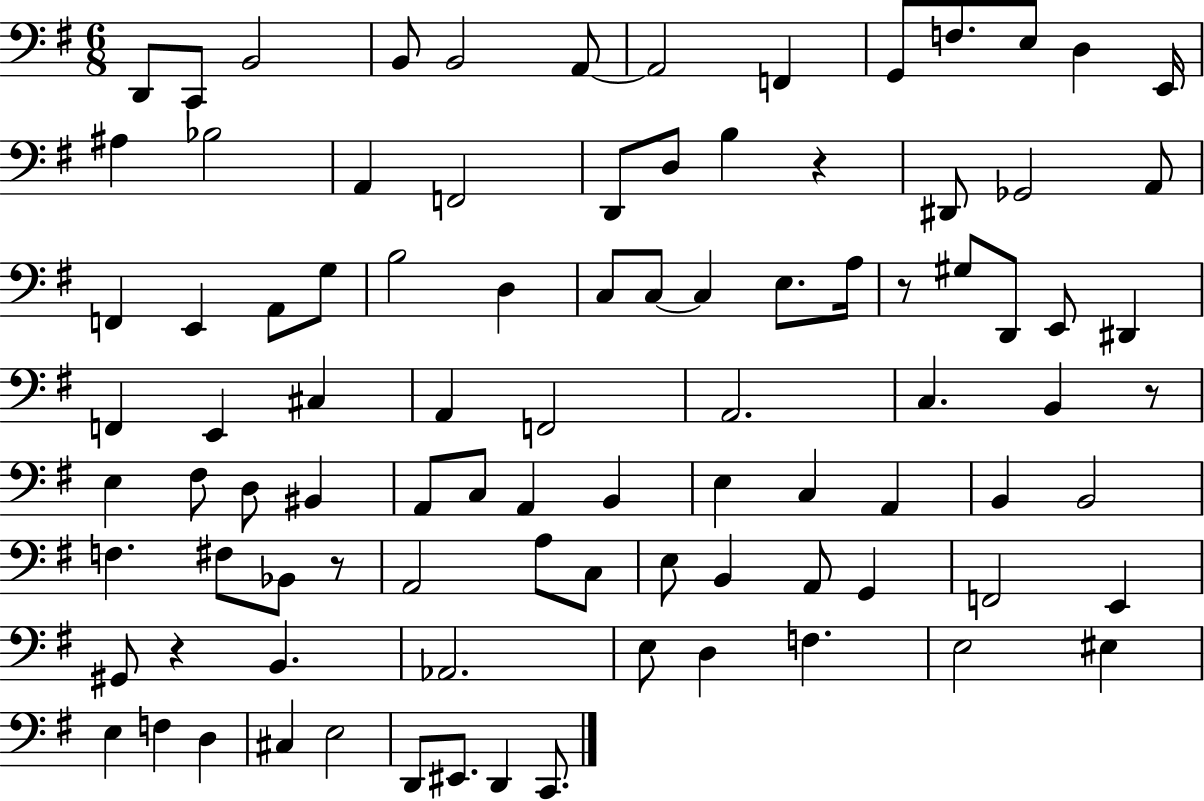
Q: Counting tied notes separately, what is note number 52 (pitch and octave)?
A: C3